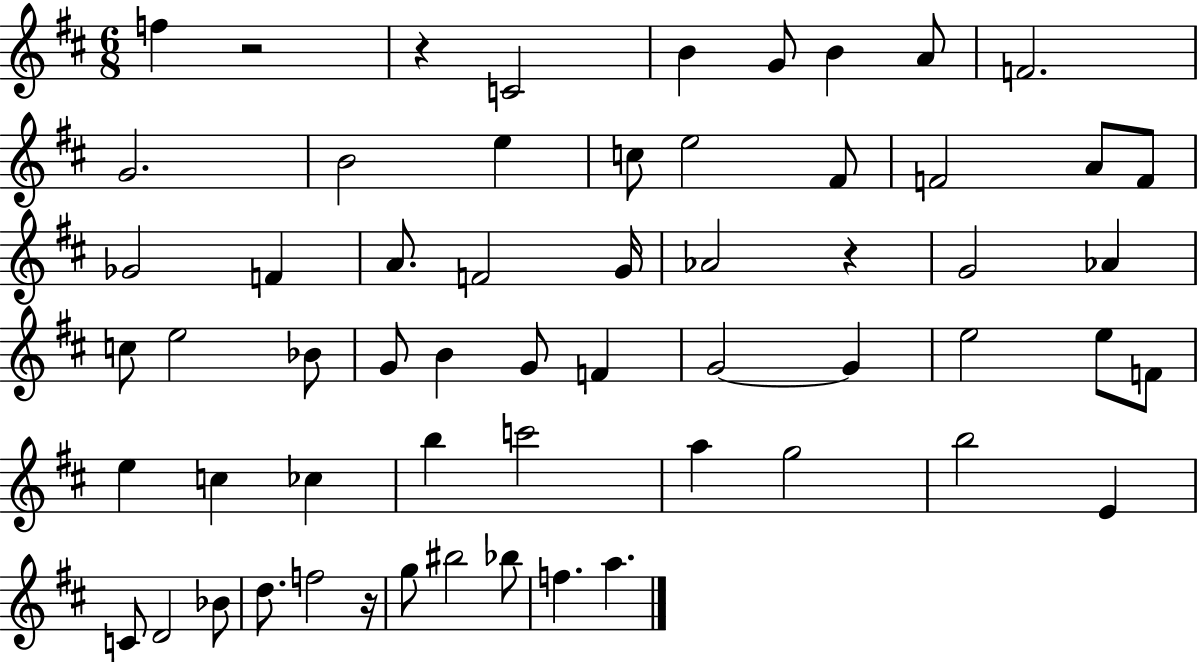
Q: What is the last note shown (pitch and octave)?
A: A5